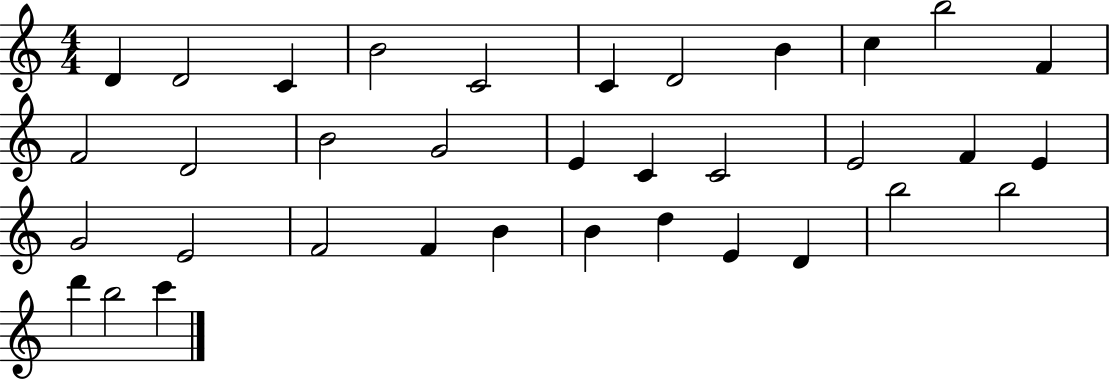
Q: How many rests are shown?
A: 0